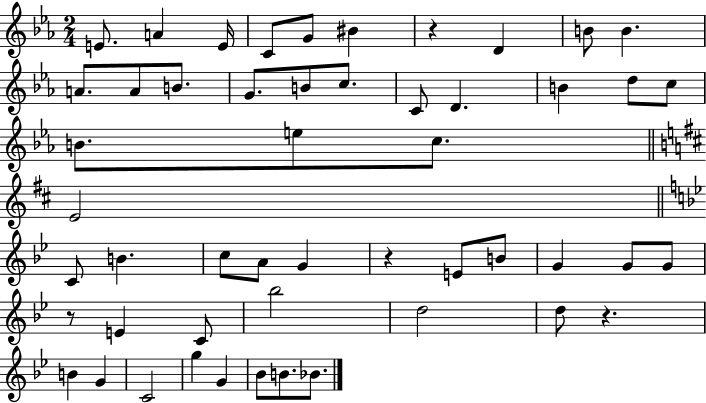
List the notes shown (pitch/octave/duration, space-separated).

E4/e. A4/q E4/s C4/e G4/e B#4/q R/q D4/q B4/e B4/q. A4/e. A4/e B4/e. G4/e. B4/e C5/e. C4/e D4/q. B4/q D5/e C5/e B4/e. E5/e C5/e. E4/h C4/e B4/q. C5/e A4/e G4/q R/q E4/e B4/e G4/q G4/e G4/e R/e E4/q C4/e Bb5/h D5/h D5/e R/q. B4/q G4/q C4/h G5/q G4/q Bb4/e B4/e. Bb4/e.